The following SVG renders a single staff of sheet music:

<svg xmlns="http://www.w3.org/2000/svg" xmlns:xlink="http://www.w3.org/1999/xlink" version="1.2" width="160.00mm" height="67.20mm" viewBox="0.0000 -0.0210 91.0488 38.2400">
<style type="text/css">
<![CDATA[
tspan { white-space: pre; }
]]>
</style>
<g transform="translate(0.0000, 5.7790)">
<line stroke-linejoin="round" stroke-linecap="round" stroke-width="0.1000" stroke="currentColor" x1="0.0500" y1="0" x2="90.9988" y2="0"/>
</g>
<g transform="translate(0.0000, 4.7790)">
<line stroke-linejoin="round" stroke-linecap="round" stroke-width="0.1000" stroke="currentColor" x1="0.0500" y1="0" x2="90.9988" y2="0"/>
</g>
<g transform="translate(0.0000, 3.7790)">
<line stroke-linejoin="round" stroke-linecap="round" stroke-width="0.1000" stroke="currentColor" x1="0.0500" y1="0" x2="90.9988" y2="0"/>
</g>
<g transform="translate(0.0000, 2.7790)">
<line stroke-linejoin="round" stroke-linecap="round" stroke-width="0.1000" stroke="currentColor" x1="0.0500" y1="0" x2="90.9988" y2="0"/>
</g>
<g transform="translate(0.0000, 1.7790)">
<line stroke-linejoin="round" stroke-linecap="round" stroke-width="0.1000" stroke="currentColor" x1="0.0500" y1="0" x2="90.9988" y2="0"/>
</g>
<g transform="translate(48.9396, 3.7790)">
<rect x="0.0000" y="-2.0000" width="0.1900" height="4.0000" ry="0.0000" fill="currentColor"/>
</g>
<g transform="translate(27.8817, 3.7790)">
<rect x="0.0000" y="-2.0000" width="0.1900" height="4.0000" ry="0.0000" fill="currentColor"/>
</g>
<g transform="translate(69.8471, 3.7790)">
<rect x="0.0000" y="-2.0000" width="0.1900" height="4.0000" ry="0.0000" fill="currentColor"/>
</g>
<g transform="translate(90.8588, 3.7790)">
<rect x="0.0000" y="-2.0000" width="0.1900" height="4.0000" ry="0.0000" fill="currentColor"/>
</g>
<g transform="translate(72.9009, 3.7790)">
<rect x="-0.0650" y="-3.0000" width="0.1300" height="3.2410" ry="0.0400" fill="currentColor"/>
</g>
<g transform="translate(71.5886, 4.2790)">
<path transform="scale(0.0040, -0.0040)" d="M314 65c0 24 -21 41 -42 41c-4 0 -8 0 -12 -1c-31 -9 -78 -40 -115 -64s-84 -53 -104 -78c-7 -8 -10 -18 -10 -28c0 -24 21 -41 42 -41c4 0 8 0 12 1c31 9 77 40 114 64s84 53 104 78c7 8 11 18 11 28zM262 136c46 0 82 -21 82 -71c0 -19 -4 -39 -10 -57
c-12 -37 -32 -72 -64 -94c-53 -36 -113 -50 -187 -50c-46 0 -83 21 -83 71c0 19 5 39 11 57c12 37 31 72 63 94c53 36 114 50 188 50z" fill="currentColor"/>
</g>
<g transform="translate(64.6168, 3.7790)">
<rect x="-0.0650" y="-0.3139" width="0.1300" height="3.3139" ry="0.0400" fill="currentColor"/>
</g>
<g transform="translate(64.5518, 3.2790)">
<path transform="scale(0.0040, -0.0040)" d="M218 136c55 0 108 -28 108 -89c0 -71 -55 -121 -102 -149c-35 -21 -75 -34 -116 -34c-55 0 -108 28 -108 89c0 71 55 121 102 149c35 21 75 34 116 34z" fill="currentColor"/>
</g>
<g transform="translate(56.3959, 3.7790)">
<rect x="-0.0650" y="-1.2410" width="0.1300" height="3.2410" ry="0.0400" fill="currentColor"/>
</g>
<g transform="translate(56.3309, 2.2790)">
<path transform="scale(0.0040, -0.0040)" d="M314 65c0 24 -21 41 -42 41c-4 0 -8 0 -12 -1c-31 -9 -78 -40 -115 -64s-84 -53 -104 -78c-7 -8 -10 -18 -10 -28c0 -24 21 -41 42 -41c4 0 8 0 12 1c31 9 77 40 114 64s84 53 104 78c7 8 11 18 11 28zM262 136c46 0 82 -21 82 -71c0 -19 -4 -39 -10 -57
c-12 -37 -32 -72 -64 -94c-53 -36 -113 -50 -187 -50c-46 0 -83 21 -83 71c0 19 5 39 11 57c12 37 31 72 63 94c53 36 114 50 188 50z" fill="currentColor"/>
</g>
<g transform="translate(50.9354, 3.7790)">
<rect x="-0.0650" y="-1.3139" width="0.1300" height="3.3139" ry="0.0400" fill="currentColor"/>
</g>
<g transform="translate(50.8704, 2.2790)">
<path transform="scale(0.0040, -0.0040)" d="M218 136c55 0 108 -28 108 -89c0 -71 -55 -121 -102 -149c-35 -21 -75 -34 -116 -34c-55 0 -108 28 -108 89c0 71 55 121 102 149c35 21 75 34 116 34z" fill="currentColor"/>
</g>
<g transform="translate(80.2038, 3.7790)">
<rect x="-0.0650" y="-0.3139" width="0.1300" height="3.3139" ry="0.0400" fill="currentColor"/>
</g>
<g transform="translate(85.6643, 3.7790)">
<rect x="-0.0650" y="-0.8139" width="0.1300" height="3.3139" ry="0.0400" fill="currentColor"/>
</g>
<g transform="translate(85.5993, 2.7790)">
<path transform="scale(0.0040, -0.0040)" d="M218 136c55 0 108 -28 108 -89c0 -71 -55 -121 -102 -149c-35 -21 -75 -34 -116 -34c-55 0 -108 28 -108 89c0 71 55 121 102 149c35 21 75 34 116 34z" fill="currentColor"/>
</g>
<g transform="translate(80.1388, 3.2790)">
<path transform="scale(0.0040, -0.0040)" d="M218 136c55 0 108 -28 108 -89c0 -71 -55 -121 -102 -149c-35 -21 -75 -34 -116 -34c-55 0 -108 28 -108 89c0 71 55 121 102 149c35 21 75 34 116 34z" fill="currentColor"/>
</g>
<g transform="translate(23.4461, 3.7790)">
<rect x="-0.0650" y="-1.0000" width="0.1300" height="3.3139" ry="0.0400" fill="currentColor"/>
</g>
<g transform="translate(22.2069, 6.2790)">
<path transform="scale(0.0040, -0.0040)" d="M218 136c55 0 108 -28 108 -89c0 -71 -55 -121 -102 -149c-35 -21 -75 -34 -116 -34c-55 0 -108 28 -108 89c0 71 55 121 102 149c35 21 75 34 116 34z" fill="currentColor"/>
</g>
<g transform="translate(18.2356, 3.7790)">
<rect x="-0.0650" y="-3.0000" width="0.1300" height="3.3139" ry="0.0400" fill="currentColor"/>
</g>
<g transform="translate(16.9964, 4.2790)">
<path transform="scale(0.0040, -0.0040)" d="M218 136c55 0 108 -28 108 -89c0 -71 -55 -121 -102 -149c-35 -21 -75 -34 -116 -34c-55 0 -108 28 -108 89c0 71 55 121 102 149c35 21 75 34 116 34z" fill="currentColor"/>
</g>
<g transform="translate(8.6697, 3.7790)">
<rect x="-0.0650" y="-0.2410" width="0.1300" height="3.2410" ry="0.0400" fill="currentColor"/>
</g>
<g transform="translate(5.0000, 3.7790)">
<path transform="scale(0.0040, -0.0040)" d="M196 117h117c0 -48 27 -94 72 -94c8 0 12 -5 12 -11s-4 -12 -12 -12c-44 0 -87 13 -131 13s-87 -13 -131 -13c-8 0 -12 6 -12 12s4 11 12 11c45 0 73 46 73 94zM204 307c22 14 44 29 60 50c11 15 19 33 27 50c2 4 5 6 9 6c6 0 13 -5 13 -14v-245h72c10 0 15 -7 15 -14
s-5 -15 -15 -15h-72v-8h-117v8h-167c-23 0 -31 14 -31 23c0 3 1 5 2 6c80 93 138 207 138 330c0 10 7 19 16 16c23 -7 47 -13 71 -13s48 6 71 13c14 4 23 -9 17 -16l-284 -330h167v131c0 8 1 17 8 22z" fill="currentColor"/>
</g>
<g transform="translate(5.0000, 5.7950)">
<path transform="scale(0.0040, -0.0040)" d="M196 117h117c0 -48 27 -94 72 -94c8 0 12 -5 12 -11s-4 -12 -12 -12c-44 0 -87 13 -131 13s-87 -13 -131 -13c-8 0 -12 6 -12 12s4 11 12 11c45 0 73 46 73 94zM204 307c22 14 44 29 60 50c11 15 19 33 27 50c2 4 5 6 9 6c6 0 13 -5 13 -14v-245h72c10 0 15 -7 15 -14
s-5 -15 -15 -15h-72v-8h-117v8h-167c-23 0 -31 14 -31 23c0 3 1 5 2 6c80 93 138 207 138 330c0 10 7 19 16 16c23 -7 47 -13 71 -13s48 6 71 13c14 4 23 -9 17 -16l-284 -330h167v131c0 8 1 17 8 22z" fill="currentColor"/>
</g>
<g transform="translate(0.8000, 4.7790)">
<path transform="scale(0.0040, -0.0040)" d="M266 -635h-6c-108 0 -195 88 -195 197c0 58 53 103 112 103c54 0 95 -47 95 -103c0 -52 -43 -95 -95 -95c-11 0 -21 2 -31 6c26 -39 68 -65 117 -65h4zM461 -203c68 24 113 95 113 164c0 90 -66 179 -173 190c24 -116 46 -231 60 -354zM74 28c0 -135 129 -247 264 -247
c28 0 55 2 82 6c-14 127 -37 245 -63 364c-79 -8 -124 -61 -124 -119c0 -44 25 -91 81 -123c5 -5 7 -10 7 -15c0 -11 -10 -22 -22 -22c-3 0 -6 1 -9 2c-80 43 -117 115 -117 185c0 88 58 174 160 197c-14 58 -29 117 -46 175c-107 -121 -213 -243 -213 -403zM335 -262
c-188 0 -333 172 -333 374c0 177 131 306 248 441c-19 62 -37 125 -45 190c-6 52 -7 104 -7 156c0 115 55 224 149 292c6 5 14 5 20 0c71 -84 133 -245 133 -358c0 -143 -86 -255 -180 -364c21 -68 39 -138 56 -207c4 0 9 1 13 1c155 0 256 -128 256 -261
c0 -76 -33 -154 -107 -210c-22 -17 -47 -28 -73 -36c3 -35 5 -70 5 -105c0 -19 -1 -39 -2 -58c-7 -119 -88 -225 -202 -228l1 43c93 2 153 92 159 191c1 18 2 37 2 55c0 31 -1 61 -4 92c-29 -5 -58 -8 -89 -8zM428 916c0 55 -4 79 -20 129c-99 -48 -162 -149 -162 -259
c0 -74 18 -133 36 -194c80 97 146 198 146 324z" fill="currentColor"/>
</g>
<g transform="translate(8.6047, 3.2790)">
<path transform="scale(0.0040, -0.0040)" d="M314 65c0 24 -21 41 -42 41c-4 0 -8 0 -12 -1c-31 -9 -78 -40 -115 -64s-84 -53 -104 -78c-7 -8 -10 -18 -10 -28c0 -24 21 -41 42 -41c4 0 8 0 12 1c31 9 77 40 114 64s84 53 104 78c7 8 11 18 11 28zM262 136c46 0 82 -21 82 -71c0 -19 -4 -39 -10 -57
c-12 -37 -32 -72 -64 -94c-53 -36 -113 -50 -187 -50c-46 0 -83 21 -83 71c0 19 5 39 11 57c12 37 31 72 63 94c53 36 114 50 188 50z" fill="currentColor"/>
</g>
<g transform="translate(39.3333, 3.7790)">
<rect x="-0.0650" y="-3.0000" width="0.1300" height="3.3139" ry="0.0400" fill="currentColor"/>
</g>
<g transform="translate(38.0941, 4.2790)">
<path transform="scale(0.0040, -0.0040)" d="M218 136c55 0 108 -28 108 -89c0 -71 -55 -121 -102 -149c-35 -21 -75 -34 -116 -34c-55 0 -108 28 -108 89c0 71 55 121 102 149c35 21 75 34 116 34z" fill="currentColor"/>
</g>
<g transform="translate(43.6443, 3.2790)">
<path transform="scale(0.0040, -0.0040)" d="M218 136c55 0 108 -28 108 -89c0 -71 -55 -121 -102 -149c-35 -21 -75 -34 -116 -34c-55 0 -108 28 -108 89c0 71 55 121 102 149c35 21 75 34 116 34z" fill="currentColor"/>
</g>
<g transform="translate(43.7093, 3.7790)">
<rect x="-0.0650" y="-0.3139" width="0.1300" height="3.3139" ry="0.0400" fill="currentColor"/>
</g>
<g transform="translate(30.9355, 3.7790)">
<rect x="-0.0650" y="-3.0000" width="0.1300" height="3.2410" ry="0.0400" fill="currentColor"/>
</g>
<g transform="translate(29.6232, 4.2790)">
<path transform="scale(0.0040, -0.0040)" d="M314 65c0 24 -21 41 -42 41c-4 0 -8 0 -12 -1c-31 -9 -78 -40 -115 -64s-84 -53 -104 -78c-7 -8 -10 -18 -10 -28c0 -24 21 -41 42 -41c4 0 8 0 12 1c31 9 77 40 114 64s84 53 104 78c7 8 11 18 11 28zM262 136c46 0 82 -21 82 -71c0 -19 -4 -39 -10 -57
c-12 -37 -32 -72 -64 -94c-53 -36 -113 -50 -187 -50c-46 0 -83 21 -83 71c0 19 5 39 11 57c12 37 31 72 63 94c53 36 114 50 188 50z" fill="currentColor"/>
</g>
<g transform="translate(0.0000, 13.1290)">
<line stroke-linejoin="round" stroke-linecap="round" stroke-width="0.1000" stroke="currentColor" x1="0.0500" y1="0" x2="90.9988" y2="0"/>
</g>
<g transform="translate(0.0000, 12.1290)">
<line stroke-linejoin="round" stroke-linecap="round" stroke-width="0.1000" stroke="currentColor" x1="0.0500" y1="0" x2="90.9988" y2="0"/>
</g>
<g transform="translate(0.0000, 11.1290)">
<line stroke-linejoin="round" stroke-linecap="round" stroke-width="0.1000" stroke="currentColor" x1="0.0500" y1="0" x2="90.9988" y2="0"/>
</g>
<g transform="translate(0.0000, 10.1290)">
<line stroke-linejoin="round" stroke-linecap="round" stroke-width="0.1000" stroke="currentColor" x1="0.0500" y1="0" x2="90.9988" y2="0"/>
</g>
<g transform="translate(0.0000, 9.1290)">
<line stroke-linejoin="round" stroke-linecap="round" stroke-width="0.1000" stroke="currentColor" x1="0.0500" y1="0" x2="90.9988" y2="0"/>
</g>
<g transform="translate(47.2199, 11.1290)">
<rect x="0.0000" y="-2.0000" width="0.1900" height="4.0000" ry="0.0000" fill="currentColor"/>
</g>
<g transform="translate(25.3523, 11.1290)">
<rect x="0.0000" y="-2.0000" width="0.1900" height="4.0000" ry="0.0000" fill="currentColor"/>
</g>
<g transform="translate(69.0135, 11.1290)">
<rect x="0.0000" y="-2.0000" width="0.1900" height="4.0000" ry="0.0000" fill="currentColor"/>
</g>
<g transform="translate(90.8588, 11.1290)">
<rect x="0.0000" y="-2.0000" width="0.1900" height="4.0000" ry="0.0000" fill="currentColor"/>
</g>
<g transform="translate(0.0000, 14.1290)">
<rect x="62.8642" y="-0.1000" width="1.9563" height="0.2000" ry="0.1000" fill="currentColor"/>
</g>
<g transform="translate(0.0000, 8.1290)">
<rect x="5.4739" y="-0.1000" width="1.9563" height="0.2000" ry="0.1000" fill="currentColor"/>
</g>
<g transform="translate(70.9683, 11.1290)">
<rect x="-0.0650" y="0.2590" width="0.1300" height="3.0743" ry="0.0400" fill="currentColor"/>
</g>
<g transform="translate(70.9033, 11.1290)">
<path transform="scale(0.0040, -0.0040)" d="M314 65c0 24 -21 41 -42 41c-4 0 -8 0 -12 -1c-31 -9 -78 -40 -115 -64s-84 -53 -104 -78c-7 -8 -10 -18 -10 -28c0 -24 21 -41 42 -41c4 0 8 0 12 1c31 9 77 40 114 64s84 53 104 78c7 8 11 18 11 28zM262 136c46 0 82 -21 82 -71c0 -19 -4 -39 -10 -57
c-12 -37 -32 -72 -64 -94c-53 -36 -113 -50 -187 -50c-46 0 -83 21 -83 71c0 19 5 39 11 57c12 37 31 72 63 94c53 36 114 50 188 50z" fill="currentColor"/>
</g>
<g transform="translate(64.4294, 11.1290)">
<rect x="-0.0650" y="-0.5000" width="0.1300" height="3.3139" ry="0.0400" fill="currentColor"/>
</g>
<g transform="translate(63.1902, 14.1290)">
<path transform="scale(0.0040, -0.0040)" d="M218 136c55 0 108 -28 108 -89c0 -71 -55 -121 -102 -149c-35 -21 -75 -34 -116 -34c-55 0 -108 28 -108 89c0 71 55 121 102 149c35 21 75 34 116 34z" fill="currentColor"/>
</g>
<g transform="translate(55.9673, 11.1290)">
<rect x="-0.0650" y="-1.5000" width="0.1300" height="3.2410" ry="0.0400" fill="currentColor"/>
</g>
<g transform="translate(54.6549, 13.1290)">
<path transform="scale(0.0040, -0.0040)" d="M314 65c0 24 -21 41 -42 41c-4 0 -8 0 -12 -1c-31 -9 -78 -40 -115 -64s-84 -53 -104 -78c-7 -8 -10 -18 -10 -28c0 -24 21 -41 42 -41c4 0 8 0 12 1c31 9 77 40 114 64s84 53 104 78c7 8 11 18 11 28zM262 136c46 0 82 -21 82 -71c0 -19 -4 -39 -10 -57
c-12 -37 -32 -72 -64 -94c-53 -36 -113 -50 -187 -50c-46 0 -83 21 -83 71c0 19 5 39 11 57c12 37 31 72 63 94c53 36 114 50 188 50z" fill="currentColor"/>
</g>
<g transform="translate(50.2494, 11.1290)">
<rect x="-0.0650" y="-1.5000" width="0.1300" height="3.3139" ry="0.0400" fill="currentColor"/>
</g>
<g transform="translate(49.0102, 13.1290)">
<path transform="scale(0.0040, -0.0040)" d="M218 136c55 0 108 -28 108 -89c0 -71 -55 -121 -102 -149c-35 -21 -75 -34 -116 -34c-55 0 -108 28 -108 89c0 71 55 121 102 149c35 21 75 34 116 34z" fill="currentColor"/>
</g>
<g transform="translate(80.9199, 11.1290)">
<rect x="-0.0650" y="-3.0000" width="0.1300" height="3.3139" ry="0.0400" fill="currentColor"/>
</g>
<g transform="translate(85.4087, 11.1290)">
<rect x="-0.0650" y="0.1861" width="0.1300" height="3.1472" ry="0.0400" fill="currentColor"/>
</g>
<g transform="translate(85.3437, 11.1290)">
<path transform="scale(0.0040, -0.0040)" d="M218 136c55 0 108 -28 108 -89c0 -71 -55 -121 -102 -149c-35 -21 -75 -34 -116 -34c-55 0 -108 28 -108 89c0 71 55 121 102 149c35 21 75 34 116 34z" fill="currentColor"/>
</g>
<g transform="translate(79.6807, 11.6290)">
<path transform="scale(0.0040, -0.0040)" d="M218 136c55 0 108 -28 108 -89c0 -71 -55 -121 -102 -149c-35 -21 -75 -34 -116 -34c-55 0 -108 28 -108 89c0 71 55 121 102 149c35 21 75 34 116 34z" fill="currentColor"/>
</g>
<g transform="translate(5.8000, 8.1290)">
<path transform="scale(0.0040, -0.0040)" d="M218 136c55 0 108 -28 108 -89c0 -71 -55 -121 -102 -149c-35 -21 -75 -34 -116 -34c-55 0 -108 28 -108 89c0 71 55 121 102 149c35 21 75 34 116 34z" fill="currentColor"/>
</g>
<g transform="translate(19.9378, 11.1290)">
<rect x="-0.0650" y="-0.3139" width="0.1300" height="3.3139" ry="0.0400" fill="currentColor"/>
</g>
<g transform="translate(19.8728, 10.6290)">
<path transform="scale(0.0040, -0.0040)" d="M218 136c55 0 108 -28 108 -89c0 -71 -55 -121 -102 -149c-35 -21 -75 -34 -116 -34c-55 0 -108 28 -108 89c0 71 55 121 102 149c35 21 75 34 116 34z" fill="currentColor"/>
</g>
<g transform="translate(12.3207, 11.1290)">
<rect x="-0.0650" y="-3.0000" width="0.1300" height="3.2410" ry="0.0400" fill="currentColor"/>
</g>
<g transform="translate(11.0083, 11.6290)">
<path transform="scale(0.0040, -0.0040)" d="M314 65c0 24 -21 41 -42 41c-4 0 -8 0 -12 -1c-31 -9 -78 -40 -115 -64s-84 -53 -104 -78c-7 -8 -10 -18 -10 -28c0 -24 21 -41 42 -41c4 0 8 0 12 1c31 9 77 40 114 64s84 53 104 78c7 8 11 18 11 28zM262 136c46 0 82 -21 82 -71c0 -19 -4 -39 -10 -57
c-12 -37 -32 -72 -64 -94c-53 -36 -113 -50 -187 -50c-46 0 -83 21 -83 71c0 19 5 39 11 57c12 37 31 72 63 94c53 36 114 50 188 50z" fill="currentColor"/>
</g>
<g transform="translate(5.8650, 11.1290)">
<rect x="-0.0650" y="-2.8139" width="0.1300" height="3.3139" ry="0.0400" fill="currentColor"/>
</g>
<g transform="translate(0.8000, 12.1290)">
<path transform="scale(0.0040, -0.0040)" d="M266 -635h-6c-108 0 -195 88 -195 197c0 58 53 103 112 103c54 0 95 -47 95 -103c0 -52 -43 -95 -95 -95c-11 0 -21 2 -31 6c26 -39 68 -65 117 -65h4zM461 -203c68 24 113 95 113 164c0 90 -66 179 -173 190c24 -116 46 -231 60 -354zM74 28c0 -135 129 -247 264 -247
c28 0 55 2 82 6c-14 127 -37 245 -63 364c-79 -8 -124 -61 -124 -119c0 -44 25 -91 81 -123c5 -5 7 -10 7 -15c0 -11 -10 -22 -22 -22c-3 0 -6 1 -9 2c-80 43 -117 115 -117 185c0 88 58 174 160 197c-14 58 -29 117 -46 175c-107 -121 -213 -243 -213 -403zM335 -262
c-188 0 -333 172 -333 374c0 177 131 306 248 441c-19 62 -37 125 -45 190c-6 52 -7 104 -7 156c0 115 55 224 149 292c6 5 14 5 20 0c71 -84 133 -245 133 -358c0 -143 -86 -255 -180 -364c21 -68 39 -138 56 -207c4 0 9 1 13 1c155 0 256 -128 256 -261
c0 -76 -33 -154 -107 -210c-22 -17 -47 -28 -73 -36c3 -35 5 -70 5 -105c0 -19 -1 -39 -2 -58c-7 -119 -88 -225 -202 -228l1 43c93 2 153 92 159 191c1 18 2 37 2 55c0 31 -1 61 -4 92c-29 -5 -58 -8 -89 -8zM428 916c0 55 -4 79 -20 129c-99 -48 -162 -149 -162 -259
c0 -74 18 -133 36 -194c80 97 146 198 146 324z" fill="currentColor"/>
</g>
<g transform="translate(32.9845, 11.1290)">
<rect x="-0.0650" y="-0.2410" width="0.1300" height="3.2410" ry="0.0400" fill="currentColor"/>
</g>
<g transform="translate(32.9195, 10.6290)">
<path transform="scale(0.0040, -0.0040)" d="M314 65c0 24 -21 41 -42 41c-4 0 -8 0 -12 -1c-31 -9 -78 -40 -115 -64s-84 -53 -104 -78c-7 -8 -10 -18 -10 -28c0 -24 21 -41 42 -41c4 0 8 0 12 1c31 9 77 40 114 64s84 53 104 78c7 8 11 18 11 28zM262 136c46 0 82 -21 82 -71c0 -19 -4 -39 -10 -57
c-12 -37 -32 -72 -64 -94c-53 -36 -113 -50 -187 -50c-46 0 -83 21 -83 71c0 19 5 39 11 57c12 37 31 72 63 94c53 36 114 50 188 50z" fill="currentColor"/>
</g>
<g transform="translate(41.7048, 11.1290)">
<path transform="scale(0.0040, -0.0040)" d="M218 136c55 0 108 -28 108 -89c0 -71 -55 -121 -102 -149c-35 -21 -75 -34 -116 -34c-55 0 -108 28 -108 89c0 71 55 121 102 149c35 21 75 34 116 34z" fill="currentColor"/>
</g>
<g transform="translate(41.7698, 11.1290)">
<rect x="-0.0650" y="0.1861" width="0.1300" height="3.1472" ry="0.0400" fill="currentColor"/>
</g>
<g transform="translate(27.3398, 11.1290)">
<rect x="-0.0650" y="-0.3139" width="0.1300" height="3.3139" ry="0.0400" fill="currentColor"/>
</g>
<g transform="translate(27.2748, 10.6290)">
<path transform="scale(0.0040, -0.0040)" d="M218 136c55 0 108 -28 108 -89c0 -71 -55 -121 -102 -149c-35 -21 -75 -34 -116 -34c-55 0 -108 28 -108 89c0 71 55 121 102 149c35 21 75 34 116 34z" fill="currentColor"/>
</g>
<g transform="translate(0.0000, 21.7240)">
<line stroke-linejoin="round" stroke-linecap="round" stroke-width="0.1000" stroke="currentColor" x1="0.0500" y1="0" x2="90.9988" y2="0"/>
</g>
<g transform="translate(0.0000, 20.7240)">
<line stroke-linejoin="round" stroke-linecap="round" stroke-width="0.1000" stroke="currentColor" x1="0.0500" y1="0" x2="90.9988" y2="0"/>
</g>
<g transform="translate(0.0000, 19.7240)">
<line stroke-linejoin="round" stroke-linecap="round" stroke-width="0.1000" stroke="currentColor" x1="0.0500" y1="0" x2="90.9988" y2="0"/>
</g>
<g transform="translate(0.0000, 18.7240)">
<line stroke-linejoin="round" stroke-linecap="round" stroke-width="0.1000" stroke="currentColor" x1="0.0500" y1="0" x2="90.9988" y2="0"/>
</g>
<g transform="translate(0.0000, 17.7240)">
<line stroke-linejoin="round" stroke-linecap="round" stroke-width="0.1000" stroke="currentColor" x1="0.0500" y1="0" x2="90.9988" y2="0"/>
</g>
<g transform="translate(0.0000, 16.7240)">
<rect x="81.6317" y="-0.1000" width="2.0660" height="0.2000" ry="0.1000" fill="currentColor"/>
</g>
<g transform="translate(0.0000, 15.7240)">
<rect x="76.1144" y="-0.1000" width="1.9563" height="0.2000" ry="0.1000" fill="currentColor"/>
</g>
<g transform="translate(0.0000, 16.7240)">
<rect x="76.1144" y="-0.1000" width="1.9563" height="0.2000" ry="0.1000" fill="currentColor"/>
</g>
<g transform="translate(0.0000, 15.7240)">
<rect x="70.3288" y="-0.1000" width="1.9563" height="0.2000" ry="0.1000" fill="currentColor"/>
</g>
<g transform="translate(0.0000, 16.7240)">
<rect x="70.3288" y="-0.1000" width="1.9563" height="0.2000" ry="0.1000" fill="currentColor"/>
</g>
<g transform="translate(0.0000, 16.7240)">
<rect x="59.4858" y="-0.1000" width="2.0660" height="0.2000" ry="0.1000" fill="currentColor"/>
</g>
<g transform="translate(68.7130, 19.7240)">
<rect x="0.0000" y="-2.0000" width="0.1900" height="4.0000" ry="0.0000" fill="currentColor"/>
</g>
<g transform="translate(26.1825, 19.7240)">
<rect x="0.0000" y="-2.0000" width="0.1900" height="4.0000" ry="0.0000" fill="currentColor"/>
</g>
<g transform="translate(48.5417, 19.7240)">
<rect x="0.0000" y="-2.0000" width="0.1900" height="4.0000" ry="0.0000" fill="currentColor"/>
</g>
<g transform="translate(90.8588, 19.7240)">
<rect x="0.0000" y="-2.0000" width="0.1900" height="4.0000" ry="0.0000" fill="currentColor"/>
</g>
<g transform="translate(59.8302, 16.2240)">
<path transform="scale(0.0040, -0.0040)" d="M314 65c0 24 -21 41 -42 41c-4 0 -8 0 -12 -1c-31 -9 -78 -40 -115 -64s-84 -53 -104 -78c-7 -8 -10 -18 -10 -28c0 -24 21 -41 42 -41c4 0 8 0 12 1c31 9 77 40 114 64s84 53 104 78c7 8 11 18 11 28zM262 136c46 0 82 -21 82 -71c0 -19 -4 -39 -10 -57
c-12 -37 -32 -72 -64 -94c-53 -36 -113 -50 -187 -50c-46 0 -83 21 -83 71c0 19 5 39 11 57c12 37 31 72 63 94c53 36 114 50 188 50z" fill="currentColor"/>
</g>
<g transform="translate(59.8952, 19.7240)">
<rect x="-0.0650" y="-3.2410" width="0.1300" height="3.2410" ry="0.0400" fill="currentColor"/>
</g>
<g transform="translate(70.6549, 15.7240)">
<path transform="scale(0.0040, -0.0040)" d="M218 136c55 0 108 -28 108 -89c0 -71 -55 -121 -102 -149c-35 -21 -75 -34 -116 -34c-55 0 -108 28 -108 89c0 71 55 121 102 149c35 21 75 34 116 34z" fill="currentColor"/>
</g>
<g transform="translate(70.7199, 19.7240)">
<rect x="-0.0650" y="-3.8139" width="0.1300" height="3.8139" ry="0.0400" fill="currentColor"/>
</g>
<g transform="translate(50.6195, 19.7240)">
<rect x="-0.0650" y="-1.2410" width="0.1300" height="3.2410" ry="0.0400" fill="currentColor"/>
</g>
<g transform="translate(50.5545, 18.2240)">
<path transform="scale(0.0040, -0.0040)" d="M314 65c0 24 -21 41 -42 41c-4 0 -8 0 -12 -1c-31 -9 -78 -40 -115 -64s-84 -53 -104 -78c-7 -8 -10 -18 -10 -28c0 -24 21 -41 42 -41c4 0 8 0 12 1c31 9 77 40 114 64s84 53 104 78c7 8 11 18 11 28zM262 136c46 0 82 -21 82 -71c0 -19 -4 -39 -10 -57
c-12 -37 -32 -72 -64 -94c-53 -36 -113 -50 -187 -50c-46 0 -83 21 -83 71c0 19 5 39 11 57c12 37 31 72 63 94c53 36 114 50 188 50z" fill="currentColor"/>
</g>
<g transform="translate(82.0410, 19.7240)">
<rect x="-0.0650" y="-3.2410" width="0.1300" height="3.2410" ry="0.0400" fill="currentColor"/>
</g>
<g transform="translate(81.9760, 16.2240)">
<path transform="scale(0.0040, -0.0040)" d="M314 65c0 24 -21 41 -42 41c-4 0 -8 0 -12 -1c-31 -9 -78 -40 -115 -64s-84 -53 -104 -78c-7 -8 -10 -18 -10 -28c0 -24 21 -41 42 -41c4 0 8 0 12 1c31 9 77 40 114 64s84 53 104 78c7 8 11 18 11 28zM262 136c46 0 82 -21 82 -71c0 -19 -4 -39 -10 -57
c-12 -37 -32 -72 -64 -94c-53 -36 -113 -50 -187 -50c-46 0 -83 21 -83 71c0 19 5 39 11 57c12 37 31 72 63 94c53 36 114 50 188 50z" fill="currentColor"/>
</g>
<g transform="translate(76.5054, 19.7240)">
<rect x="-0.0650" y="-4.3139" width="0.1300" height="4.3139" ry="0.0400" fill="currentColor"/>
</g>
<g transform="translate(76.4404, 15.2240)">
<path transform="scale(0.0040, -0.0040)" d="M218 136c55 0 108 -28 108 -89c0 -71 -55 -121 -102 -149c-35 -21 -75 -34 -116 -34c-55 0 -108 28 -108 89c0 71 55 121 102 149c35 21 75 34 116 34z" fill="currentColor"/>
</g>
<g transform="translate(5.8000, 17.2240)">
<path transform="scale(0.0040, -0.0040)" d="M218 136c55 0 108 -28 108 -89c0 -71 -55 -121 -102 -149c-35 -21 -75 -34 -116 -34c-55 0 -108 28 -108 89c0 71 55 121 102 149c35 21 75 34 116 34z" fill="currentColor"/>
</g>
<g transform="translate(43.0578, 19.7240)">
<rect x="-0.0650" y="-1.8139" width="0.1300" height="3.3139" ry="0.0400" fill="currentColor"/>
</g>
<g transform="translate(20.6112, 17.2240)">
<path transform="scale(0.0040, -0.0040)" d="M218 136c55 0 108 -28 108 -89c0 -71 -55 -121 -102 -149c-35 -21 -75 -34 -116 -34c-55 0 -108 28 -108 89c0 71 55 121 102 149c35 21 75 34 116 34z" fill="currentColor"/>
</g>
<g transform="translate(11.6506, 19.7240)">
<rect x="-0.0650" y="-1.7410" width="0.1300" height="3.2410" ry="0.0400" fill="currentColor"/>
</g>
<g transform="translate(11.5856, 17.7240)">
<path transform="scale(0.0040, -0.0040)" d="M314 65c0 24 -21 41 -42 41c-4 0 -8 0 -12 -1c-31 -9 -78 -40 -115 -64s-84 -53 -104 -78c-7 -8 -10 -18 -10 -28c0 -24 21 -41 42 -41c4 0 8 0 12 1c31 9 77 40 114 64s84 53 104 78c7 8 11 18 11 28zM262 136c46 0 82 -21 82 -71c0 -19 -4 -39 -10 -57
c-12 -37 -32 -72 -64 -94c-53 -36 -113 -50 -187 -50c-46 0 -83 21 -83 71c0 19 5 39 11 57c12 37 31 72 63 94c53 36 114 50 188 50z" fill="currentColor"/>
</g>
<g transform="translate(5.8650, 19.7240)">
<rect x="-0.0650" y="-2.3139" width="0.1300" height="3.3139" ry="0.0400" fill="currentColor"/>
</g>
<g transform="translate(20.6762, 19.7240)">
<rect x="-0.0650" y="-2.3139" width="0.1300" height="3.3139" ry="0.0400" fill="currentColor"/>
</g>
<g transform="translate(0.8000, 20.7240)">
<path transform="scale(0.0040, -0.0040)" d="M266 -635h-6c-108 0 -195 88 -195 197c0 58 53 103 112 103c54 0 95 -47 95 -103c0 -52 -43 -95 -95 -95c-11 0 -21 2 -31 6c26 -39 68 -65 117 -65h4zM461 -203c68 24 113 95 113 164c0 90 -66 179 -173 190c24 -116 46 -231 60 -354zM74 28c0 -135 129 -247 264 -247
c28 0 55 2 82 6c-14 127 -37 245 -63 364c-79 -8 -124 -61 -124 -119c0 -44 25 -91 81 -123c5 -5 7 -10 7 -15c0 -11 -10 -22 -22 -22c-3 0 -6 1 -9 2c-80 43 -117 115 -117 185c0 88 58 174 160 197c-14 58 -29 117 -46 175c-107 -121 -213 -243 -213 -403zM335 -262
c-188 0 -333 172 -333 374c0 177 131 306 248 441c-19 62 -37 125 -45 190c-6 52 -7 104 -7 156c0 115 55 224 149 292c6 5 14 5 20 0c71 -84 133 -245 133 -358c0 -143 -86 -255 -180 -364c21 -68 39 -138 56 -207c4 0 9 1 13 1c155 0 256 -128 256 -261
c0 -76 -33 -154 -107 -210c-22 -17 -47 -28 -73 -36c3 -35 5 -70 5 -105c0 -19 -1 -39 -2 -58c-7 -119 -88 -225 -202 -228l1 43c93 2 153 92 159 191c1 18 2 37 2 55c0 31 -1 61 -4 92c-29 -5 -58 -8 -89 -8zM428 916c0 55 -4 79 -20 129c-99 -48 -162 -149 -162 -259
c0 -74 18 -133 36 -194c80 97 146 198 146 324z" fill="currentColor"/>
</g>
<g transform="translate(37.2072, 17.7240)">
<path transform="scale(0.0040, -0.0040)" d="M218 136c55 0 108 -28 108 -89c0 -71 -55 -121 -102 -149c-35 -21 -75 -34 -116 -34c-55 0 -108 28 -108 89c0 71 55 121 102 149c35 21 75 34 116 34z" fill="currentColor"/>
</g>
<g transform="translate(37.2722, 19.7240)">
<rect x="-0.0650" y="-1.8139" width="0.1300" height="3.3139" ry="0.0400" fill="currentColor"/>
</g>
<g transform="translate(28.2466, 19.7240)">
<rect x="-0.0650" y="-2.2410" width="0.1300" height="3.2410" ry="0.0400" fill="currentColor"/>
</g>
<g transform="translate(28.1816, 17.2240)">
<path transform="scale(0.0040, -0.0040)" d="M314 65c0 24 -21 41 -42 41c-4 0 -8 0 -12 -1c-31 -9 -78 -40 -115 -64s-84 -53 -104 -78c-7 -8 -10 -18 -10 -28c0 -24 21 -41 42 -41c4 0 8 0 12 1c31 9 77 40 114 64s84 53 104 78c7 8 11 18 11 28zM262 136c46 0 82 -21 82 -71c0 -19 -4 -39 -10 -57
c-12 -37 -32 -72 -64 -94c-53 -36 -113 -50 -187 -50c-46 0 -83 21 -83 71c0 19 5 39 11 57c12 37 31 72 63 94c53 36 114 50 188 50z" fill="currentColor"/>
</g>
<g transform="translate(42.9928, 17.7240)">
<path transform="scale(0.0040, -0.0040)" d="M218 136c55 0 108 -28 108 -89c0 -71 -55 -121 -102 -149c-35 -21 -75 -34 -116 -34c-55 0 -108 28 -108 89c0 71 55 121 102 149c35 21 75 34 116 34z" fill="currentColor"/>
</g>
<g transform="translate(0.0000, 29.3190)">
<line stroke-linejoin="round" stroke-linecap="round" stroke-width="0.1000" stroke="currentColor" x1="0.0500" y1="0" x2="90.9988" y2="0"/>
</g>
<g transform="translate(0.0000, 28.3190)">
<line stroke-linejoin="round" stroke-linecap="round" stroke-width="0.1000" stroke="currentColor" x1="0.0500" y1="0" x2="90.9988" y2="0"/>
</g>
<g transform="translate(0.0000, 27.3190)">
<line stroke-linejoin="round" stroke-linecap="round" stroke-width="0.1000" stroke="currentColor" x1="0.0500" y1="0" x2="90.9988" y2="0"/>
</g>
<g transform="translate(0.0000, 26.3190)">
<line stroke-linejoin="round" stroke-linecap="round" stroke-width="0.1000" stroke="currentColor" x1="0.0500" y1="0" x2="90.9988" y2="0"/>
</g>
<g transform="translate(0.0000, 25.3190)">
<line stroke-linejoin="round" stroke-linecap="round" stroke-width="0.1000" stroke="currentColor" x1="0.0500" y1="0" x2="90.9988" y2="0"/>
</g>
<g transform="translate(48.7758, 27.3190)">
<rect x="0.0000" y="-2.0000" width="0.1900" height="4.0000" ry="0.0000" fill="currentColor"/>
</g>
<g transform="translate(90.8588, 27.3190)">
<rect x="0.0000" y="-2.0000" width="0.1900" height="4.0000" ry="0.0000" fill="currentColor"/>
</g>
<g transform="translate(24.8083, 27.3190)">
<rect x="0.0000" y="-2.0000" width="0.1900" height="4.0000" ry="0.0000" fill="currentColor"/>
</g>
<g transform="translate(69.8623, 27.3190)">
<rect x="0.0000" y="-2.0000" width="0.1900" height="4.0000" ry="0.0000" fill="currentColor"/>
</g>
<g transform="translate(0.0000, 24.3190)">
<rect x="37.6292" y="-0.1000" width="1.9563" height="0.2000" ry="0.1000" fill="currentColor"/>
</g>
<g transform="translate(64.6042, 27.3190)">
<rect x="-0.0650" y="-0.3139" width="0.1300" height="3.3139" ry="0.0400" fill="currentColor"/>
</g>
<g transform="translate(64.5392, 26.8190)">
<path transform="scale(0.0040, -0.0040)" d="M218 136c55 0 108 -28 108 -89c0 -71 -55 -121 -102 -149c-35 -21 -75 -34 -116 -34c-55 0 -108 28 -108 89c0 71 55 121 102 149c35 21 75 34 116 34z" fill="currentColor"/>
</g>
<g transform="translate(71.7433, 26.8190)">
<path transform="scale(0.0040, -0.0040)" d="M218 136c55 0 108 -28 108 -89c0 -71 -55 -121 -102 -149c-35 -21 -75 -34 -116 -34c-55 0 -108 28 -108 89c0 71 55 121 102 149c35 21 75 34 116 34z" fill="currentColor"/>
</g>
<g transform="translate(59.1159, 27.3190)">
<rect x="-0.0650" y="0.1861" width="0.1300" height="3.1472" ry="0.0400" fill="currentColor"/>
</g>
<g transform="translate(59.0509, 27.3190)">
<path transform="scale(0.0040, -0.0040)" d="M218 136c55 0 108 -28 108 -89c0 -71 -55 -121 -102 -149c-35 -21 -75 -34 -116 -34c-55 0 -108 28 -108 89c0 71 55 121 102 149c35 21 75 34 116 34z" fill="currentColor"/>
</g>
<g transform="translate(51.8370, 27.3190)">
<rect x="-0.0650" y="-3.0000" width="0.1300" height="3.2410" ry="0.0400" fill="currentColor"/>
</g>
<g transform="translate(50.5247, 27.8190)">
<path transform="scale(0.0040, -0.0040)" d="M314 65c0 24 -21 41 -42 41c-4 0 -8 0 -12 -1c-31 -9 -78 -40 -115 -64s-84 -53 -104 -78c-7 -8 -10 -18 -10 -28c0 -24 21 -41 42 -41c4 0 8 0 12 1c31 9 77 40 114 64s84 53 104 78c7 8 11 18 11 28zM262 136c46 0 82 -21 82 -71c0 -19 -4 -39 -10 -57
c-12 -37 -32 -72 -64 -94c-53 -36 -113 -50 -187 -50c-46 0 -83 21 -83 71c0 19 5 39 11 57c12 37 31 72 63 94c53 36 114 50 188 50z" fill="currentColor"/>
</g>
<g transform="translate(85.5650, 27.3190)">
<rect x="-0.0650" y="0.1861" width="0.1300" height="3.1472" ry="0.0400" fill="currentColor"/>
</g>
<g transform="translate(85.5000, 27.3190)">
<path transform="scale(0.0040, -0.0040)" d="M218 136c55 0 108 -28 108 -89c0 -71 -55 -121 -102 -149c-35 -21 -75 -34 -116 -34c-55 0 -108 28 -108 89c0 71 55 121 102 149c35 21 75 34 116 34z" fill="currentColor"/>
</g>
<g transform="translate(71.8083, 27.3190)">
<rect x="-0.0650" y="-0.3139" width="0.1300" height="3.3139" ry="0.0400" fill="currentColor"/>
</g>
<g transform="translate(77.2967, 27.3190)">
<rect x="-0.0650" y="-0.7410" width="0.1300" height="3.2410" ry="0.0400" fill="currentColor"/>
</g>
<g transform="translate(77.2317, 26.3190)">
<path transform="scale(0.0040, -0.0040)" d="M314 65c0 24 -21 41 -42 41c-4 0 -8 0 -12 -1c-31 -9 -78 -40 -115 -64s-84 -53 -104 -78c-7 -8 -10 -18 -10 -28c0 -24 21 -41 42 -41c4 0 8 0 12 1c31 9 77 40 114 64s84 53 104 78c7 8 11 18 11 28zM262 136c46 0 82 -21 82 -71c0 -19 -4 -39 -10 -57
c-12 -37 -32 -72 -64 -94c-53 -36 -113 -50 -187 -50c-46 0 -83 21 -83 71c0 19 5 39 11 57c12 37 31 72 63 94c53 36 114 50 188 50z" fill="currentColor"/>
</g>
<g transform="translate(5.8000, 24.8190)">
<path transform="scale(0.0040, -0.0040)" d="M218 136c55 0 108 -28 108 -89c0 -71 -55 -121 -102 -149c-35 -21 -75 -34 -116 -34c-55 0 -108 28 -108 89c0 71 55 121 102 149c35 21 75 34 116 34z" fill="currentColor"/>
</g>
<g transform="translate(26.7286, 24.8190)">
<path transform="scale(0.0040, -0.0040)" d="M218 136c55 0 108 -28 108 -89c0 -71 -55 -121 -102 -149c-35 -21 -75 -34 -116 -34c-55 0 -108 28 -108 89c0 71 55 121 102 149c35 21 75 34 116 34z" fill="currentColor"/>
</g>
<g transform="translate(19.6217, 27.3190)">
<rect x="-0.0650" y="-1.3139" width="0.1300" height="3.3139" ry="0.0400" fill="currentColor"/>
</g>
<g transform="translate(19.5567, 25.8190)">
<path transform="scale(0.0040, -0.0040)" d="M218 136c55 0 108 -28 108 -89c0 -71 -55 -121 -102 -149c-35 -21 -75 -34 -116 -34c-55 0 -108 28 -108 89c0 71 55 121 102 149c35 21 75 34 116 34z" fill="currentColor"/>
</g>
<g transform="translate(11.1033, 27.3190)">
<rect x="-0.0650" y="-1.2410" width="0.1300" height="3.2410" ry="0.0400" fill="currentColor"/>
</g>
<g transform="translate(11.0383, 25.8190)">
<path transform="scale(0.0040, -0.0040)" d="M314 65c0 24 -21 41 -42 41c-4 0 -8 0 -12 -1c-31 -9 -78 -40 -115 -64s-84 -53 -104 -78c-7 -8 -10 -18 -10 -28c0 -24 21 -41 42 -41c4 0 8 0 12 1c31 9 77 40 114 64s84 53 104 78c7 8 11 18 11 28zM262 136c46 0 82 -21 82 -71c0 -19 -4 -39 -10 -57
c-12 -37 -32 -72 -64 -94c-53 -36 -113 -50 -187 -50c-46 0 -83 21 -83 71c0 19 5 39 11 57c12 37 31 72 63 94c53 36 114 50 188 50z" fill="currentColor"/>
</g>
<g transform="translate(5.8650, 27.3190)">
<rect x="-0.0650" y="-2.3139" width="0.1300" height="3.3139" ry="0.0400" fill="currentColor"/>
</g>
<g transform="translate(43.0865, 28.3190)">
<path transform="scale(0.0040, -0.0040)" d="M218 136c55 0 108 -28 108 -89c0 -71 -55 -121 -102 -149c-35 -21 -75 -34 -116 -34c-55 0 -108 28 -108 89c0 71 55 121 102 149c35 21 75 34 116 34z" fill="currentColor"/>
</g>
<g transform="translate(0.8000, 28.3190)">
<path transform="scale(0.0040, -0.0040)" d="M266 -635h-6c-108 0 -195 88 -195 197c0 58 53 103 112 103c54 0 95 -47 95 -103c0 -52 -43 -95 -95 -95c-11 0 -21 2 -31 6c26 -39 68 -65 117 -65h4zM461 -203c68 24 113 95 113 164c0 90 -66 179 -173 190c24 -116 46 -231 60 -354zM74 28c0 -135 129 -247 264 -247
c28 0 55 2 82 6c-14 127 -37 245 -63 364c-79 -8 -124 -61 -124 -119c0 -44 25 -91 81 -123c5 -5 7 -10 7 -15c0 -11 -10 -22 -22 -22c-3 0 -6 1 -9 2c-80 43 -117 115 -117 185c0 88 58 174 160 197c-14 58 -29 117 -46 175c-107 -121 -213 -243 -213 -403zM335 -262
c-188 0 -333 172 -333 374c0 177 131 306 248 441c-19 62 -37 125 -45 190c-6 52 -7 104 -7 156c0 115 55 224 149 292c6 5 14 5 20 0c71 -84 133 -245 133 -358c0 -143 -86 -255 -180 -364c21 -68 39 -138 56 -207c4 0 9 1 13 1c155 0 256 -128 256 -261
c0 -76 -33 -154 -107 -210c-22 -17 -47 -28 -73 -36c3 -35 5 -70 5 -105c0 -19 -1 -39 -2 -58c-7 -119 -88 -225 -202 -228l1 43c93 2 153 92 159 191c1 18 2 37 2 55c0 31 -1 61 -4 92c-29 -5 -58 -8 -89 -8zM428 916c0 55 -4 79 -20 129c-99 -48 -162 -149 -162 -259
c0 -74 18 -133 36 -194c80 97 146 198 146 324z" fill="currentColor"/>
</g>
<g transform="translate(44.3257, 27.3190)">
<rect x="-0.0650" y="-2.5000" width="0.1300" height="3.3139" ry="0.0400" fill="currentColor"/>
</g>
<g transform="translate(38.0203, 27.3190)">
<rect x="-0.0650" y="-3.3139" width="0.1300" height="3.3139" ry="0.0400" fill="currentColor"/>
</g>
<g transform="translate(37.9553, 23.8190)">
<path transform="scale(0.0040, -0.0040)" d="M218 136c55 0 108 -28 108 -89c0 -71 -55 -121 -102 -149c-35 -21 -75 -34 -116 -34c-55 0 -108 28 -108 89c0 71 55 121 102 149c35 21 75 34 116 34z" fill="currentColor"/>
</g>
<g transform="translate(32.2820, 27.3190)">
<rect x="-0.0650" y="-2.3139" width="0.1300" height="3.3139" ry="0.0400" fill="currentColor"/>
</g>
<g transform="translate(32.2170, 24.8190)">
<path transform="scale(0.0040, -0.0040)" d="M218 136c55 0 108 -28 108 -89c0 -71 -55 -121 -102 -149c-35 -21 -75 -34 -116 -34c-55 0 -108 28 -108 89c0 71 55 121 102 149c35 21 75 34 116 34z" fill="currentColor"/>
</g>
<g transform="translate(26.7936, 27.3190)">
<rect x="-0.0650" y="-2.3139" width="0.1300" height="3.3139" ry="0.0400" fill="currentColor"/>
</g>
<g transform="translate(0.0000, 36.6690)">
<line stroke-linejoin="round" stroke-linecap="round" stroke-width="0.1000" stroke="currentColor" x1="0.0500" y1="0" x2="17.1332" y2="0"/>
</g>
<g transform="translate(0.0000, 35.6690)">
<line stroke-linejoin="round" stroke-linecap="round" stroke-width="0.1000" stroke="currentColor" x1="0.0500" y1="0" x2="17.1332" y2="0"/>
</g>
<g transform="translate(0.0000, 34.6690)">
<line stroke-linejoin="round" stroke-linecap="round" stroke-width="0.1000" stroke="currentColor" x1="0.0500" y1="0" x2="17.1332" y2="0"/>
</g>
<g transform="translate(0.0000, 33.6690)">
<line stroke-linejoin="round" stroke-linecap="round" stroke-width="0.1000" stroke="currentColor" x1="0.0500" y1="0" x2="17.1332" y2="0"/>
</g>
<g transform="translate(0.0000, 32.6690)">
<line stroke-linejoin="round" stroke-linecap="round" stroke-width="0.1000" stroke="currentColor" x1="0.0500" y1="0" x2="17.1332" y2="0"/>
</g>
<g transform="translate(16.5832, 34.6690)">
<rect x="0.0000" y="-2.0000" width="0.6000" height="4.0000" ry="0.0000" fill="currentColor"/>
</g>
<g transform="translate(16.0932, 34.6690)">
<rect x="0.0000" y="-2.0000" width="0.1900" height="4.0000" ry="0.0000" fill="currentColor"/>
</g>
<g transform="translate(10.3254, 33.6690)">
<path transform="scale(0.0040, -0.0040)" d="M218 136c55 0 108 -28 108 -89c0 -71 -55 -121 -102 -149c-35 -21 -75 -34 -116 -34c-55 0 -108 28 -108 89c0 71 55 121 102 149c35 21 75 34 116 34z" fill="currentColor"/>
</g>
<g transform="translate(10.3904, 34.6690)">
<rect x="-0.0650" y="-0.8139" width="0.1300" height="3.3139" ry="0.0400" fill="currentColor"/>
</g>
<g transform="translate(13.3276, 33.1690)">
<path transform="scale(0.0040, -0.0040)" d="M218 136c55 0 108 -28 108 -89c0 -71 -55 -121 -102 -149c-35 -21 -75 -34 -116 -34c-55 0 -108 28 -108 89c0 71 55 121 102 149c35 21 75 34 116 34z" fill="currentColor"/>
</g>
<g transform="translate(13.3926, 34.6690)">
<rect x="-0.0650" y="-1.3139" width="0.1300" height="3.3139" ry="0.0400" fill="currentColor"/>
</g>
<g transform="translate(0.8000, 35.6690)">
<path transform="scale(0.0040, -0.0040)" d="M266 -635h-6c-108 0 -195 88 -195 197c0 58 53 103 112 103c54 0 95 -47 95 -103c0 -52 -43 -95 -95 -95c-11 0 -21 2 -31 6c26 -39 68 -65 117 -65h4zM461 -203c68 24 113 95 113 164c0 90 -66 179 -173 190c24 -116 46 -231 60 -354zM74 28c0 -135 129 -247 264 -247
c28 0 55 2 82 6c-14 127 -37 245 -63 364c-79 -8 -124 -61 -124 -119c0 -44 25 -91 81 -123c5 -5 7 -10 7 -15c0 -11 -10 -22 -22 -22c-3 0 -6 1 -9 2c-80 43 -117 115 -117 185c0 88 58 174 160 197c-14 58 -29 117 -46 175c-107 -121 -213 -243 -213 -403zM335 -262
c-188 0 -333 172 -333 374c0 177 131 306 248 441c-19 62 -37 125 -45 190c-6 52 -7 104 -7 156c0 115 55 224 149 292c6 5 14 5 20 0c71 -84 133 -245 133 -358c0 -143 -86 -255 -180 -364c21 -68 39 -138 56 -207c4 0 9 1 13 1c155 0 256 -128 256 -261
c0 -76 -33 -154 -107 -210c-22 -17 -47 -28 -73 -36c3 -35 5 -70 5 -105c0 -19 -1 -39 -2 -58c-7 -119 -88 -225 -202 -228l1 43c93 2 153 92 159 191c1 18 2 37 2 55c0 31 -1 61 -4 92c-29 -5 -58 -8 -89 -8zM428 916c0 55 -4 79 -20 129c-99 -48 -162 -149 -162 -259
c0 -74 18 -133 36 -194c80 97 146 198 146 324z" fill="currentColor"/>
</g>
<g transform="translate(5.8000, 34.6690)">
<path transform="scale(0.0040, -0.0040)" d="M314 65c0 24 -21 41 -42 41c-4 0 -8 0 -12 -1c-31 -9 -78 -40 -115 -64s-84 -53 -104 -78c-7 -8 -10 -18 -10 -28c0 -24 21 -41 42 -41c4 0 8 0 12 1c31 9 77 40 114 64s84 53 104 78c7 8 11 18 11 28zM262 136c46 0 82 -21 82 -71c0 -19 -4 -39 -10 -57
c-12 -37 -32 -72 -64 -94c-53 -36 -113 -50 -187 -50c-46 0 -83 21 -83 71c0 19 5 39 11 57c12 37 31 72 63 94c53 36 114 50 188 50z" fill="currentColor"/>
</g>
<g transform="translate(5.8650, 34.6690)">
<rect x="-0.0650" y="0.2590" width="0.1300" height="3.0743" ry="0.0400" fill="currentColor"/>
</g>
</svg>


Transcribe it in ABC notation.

X:1
T:
M:4/4
L:1/8
K:C
c4 A2 D2 | A4 A2 c2 | e2 e4 c2 | A4 c2 d2 |
a2 A4 c2 | c2 c4 B2 | E2 E4 C2 | B4 A2 B2 |
g2 f4 g2 | g4 f2 f2 | e4 b4 | c'2 d'2 b4 |
g2 e4 e2 | g2 g2 b2 G2 | A4 B2 c2 | c2 d4 B2 |
B4 d2 e2 |]